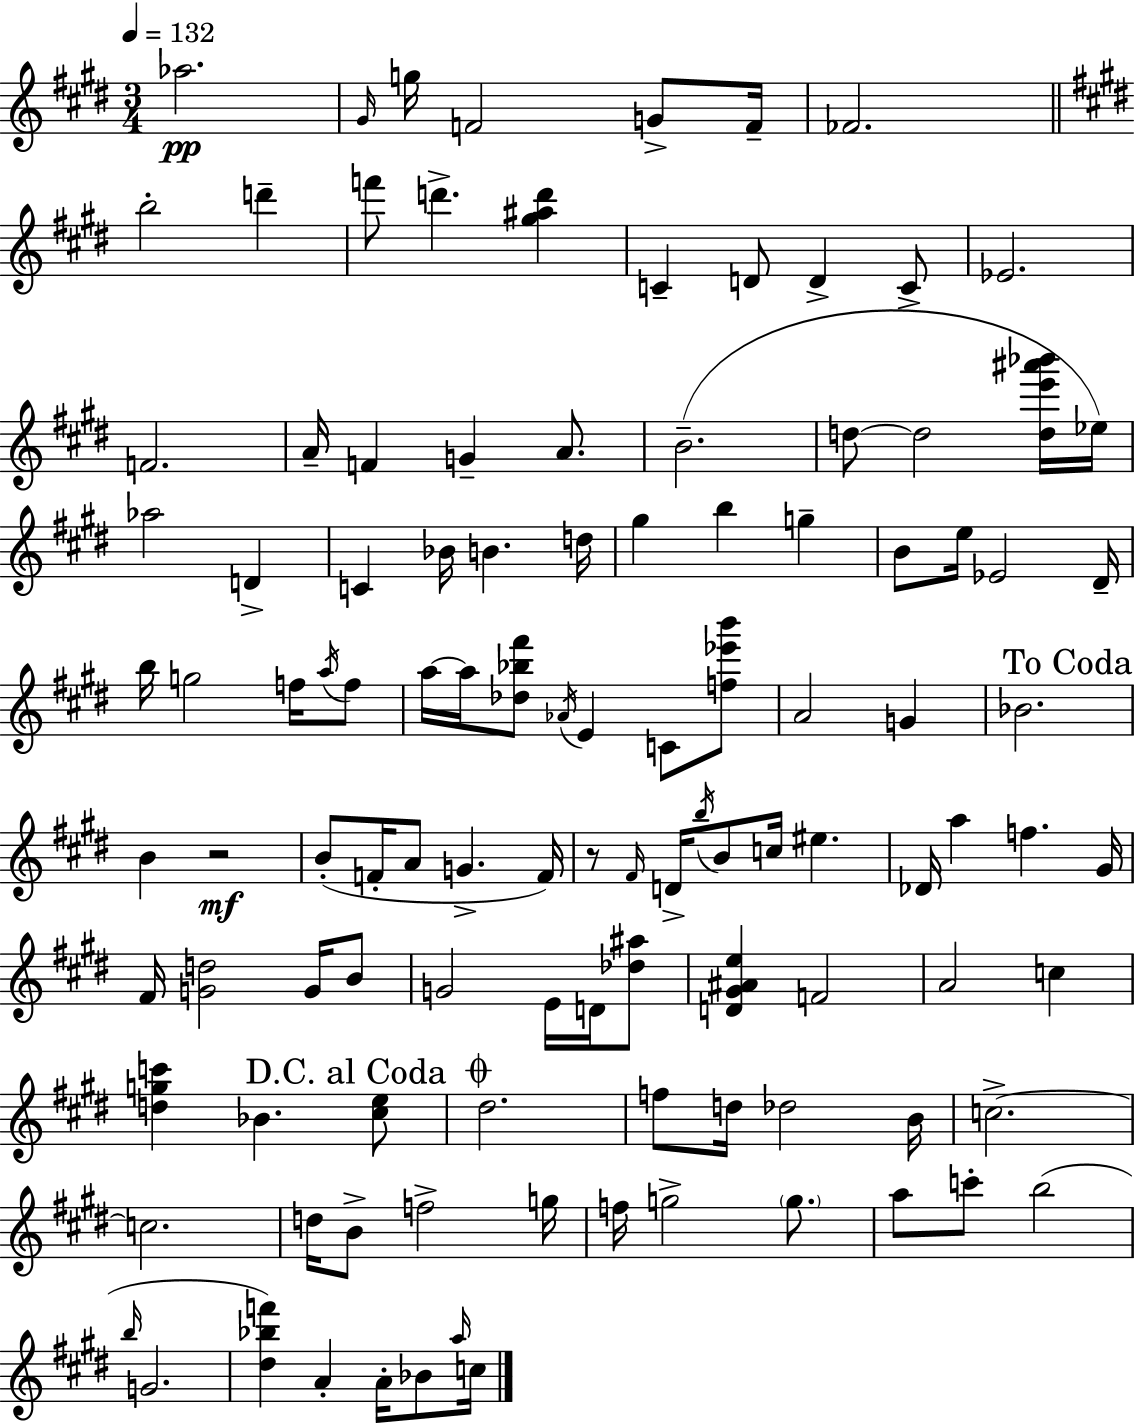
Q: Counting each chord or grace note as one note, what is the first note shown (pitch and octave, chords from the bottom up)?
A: Ab5